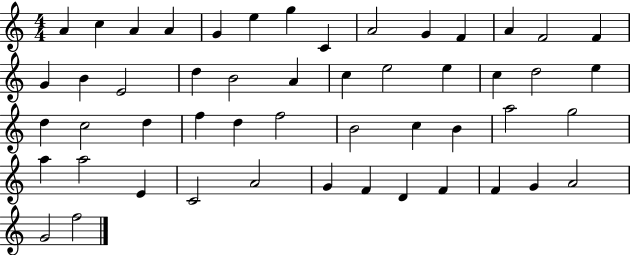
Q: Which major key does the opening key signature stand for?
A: C major